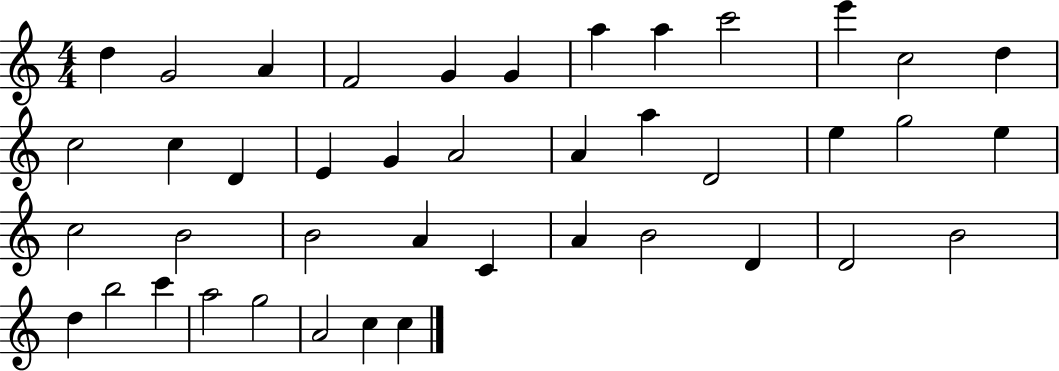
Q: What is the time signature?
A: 4/4